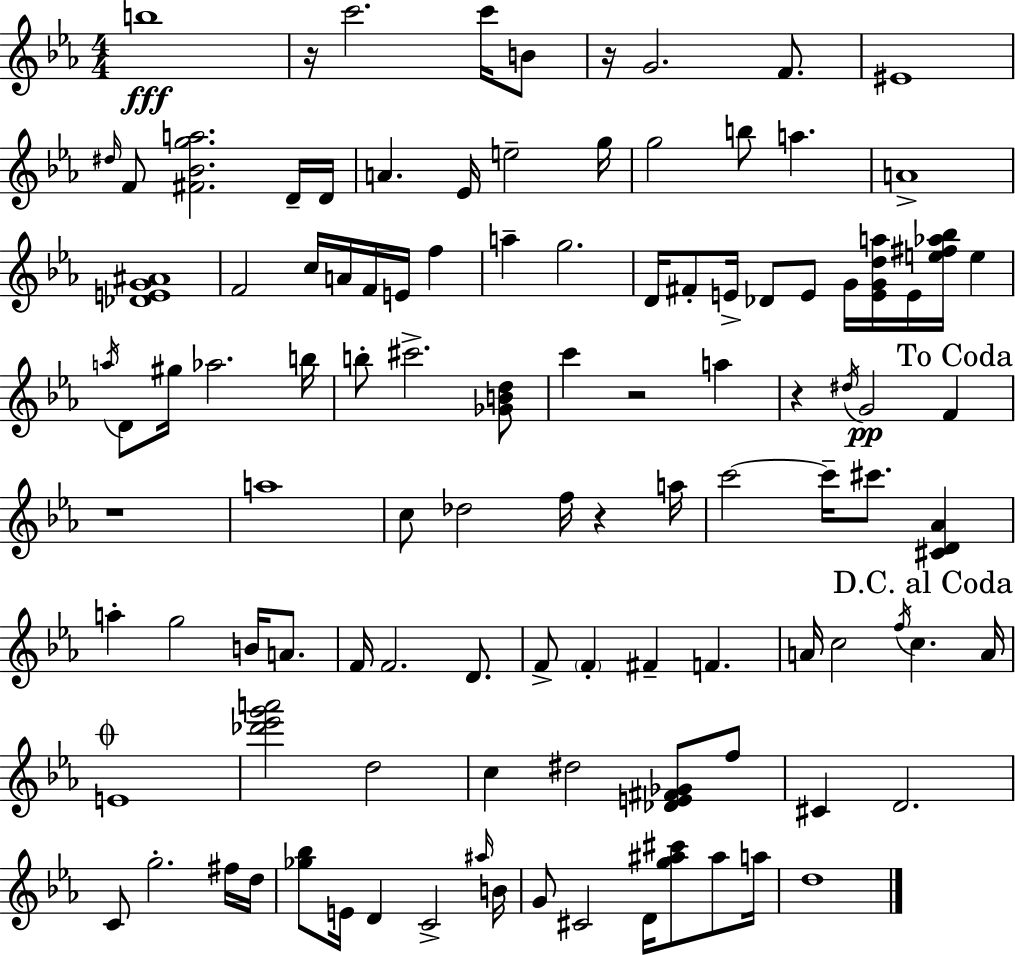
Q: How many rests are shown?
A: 6